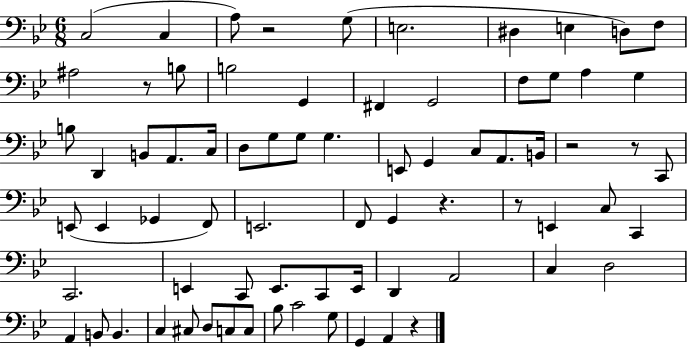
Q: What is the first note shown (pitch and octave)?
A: C3